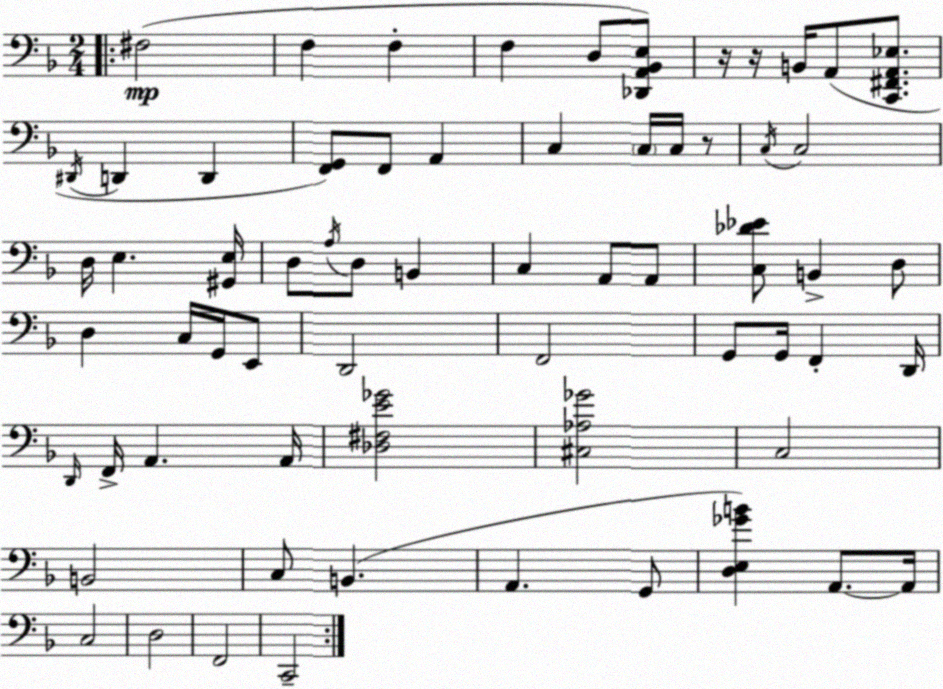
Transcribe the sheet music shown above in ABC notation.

X:1
T:
M:2/4
L:1/8
K:F clef=bass
|: (!mp!^F,4 | F,2 .F,2 | F,2 D, [_D,,A,,B,,E,]) | z/2 z/2 =B,,/2 (A,, [C,,^F,,A,,_E,]3/2 |
{/^D,,/2} =D,,2 =D,,2 | [F,,G,,]) F,, A,,2 | C,2 C,/2 C,/2 z | {/C,/2} C,4 |
D,/2 E,3 [^G,,E,]/2 | D, {/A,/2} D, =B,,2 | C,2 A,, A,, | [C,_D_E] !accent!=B,,2 =D, |
D,2 C,/2 G,,/2 E,, | D,,4 | F,,4 | G,, G,,/2 .F,,2 D,,/2 |
{D,,/2} !accent!F,,/2 A,,3 A,,/2 | [_D,^F,E_G]4 | [^C,_A,_G]4 | C,4 |
=B,,4 | C, (=B,,3 | A,,3 G,, | [D,E,_G=B]2) A,,3/2- A,,/2 |
C,4 | D,4 | F,,4 | !tenuto!C,,4 :|